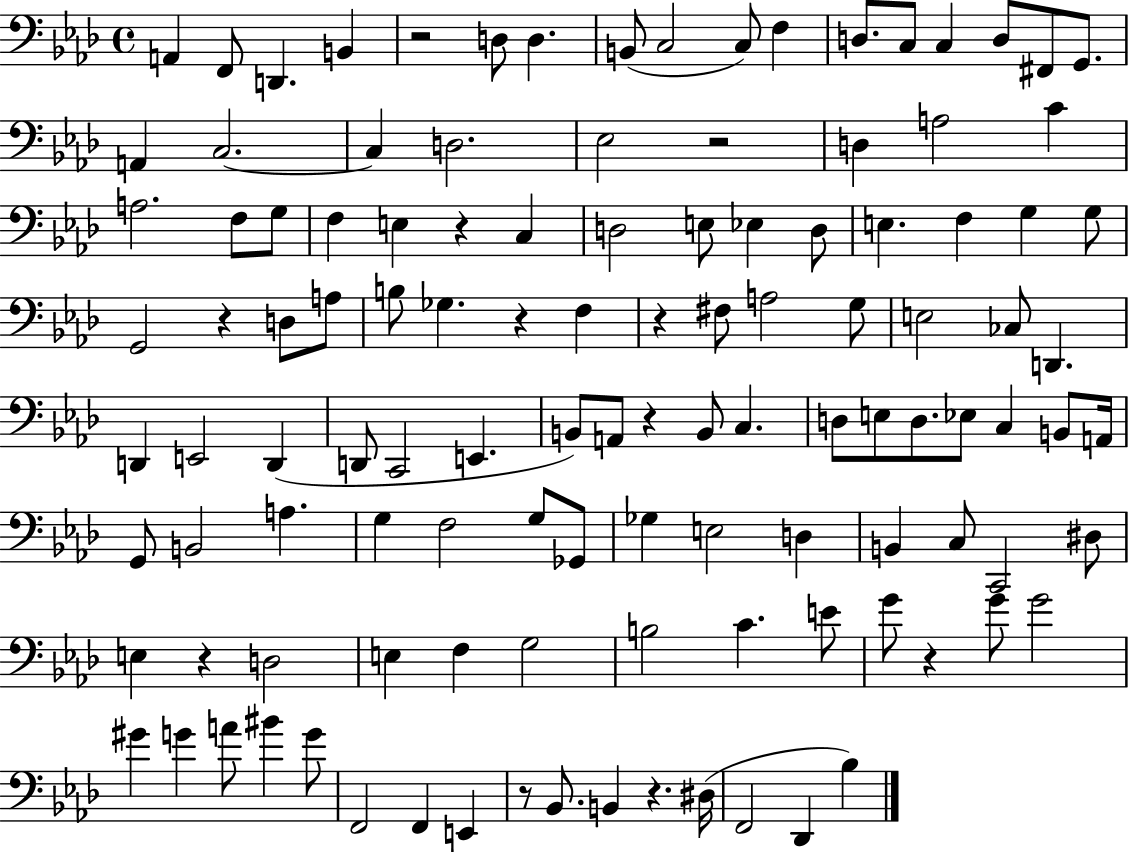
A2/q F2/e D2/q. B2/q R/h D3/e D3/q. B2/e C3/h C3/e F3/q D3/e. C3/e C3/q D3/e F#2/e G2/e. A2/q C3/h. C3/q D3/h. Eb3/h R/h D3/q A3/h C4/q A3/h. F3/e G3/e F3/q E3/q R/q C3/q D3/h E3/e Eb3/q D3/e E3/q. F3/q G3/q G3/e G2/h R/q D3/e A3/e B3/e Gb3/q. R/q F3/q R/q F#3/e A3/h G3/e E3/h Cb3/e D2/q. D2/q E2/h D2/q D2/e C2/h E2/q. B2/e A2/e R/q B2/e C3/q. D3/e E3/e D3/e. Eb3/e C3/q B2/e A2/s G2/e B2/h A3/q. G3/q F3/h G3/e Gb2/e Gb3/q E3/h D3/q B2/q C3/e C2/h D#3/e E3/q R/q D3/h E3/q F3/q G3/h B3/h C4/q. E4/e G4/e R/q G4/e G4/h G#4/q G4/q A4/e B#4/q G4/e F2/h F2/q E2/q R/e Bb2/e. B2/q R/q. D#3/s F2/h Db2/q Bb3/q